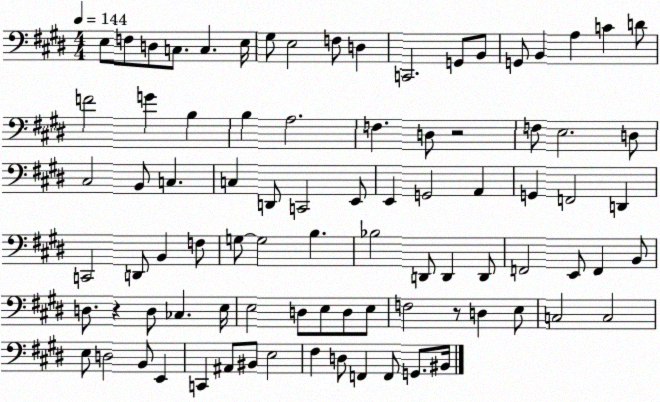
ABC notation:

X:1
T:
M:4/4
L:1/8
Q:1/4=144
K:E clef=bass
E, =F, =D, =C,3/2 =C,3 E,/2 | G, E,4 =F, =D,2 | =C,,6 =G,, B,, | =G,, B,,2 A,2 =C2 =D |
=F4 =G2 B,2 | B,2 A,6 | =F,3 =D, z4 | =F, E,6 =D, |
C,4 B,, =C,3 | =C,2 =D,, =C,,4 E,, | E,,2 =G,,4 A,,2 | =G,,2 =F,,4 =D,,2 |
=C,,4 =D,, B,,2 =F, | =G,- =G,4 B,3 | _B,4 =D,, =D,,2 =D,, | =F,,4 E,, =F,,2 B,, |
=D,3/2 z2 =D, _C,3 E,/2 | E,4 =D, E, =D, E, | =F,4 z =D,2 E, | =C,4 =C,4 |
E, =D,4 B,, E,,2 | =C,,2 ^A,, ^B,, E,4 | F,2 =D, =F,,2 =F,, =G,,3/2 ^B,,/2 |]